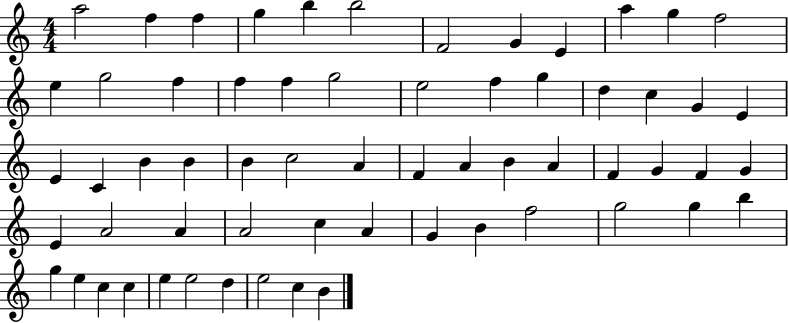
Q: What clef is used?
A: treble